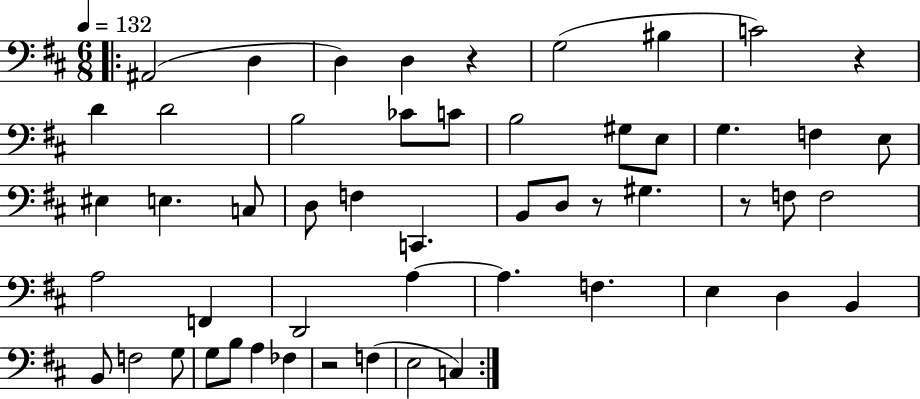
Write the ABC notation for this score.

X:1
T:
M:6/8
L:1/8
Q:1/4=132
K:D clef=bass
|: (^A,,4 D,2 | D,2) D,2 z2 | (G,4 ^B,2 | =C4) z2 |
D2 D4 | B,4 _C =C | B,4 ^G, E, | G,3 =F,2 E, |
^E,2 =E,3 =C, | D, =F,2 =C,,3 | B,, D, z ^G,3 | z =F, =F,4 |
A,4 =F,,2 | D,,4 A,2- | A,3 =F,3 | E,2 D,2 B,,2 |
B,, =F,4 G, | G, B, A,2 _F,2 | z4 (=F,2 | E,4 =C,2) :|